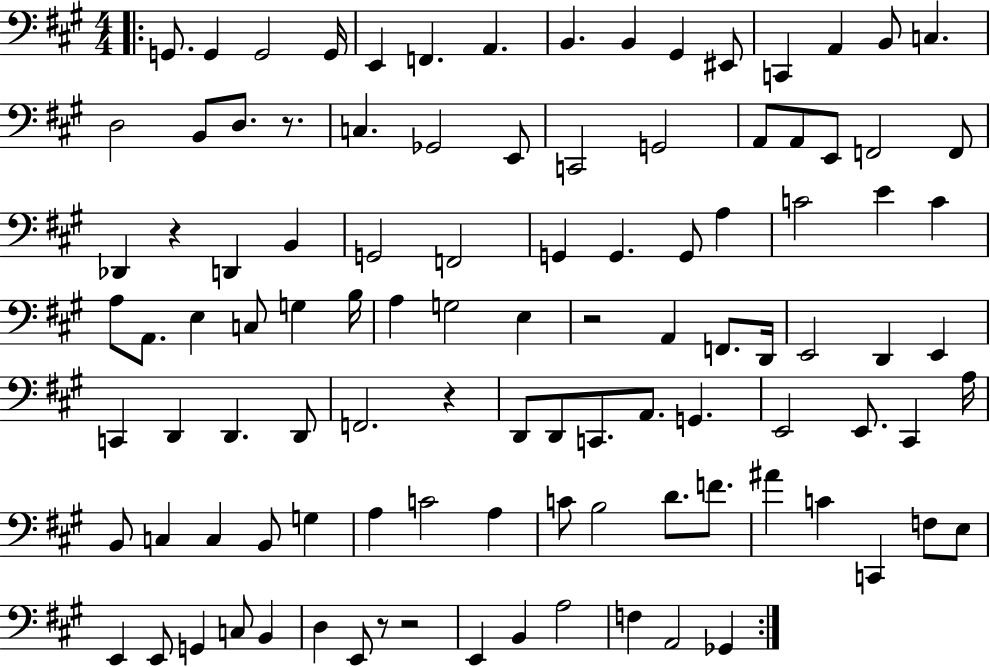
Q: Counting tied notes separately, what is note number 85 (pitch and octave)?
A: F3